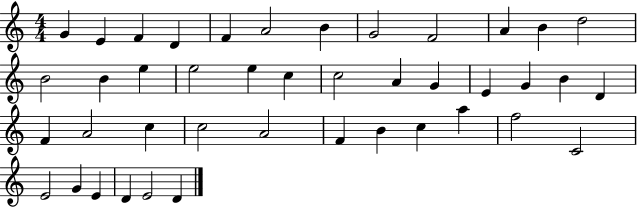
{
  \clef treble
  \numericTimeSignature
  \time 4/4
  \key c \major
  g'4 e'4 f'4 d'4 | f'4 a'2 b'4 | g'2 f'2 | a'4 b'4 d''2 | \break b'2 b'4 e''4 | e''2 e''4 c''4 | c''2 a'4 g'4 | e'4 g'4 b'4 d'4 | \break f'4 a'2 c''4 | c''2 a'2 | f'4 b'4 c''4 a''4 | f''2 c'2 | \break e'2 g'4 e'4 | d'4 e'2 d'4 | \bar "|."
}